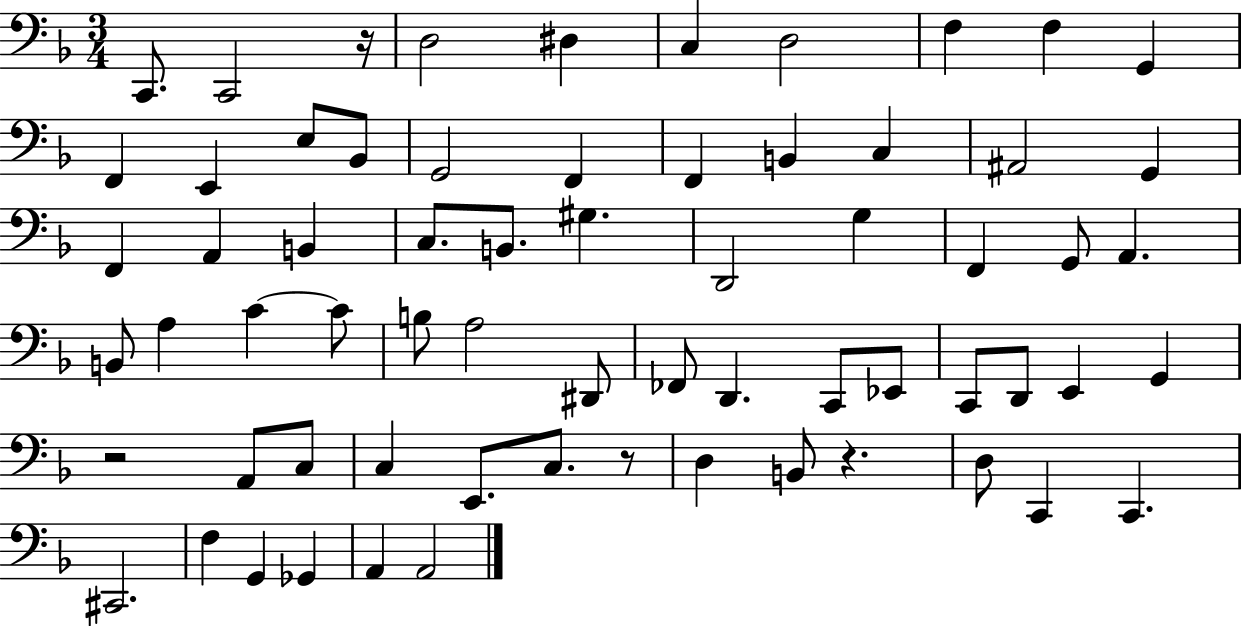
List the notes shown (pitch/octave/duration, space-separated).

C2/e. C2/h R/s D3/h D#3/q C3/q D3/h F3/q F3/q G2/q F2/q E2/q E3/e Bb2/e G2/h F2/q F2/q B2/q C3/q A#2/h G2/q F2/q A2/q B2/q C3/e. B2/e. G#3/q. D2/h G3/q F2/q G2/e A2/q. B2/e A3/q C4/q C4/e B3/e A3/h D#2/e Fb2/e D2/q. C2/e Eb2/e C2/e D2/e E2/q G2/q R/h A2/e C3/e C3/q E2/e. C3/e. R/e D3/q B2/e R/q. D3/e C2/q C2/q. C#2/h. F3/q G2/q Gb2/q A2/q A2/h